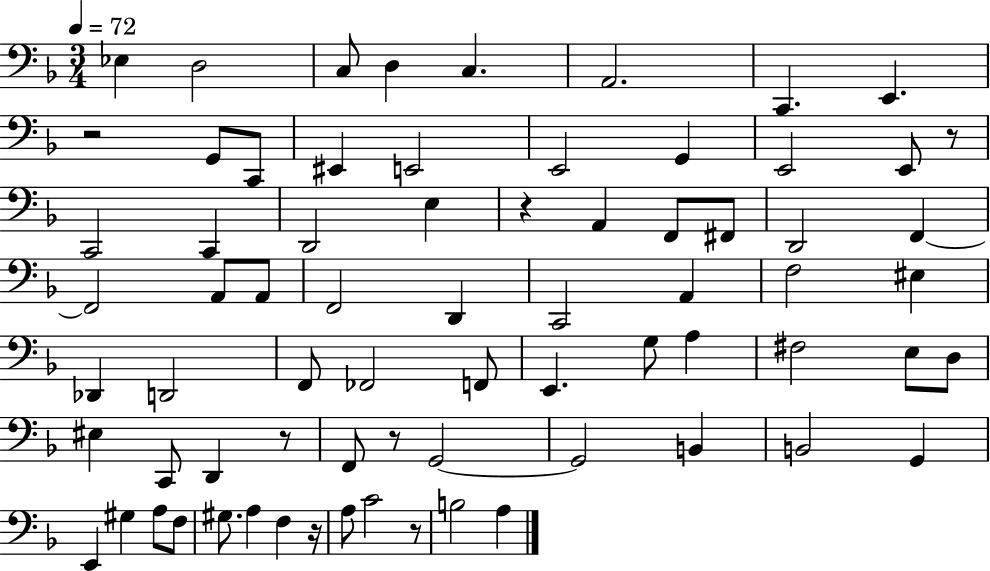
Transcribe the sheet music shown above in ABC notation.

X:1
T:
M:3/4
L:1/8
Q:1/4=72
K:F clef=bass
_E,2 D,4 | C, D,2 C,3 | A,,6 | C,,3 E,,3 |
z4 G,, C,, | ^E,,2 =E,,4 | E,,4 G,,2 | E,,4 E,, z |
C,,4 C,,2 | D,,4 E,2 | z2 A,,2 F,, ^F,, | D,,4 F,,2- |
F,,4 A,, A,, | F,,4 D,,2 | C,,4 A,,2 | F,4 ^E,2 |
_D,,2 =D,,4 | F,, _F,,4 =F,, | E,,3 G, A,2 | ^F,4 E, D, |
^E,2 C,, D,,2 z | F,, z G,,4- | G,,4 =B,,2 | =B,,4 G,,2 |
E,,2 ^G,2 A, F, | ^G,3/2 A,2 F,2 z/2 | A, C4 z | =B,4 A,2 |]